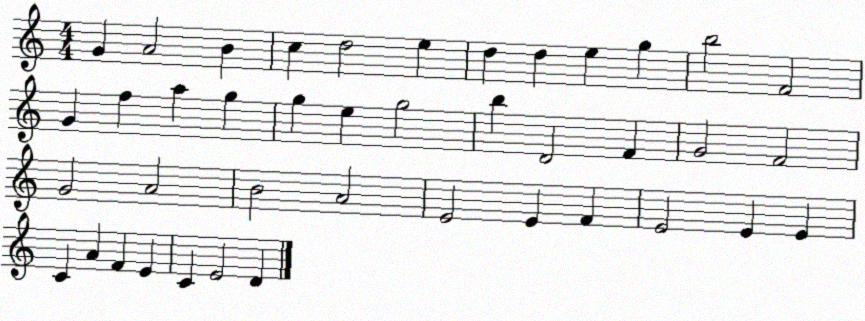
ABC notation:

X:1
T:
M:4/4
L:1/8
K:C
G2 A4 B2 | c2 d4 e2 | d2 d2 e2 g2 | b4 F4 |
G2 f2 a2 g2 | g2 e2 g4 | b2 D4 F2 | G4 F4 |
G4 A4 | B4 A4 | E4 E2 F2 | E4 E2 E2 |
C2 A2 F2 E2 | C2 E4 D2 |]